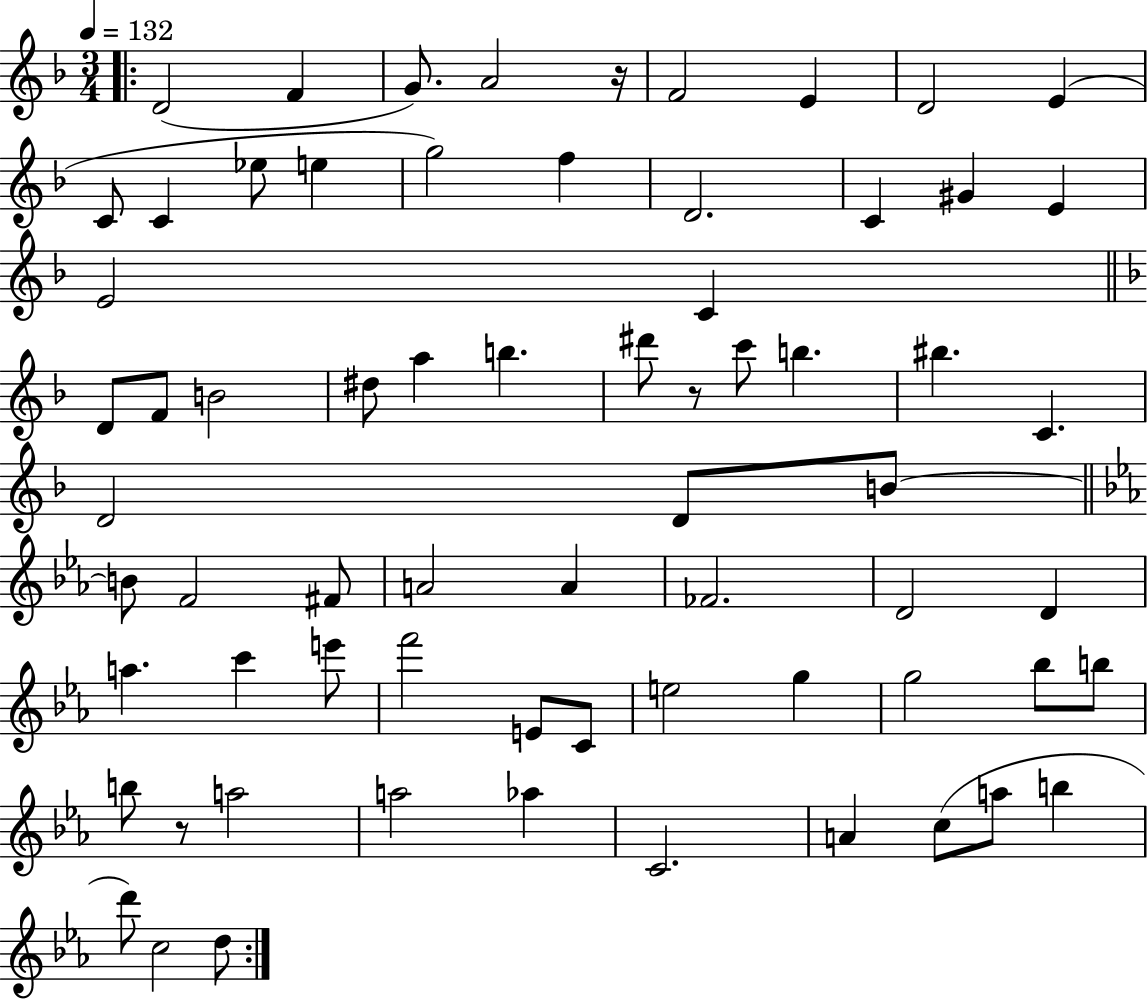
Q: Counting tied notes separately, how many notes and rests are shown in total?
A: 68